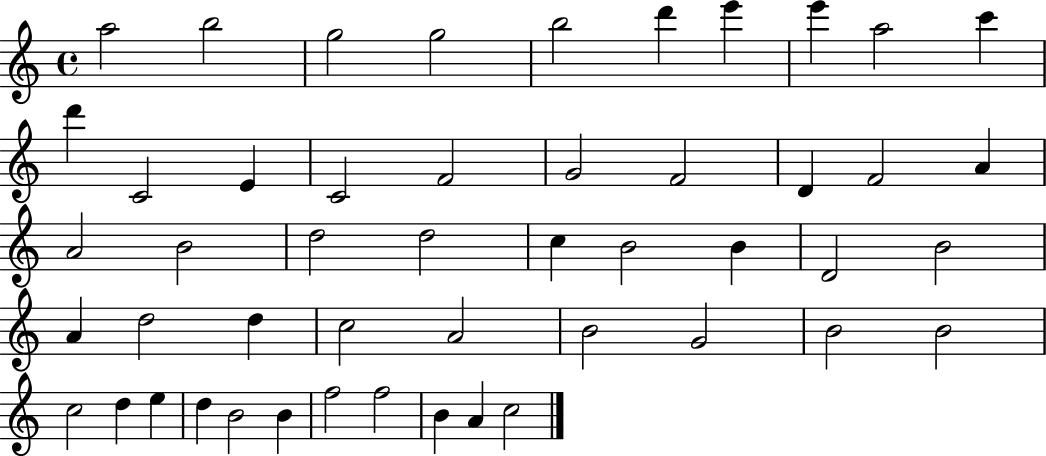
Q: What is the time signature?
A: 4/4